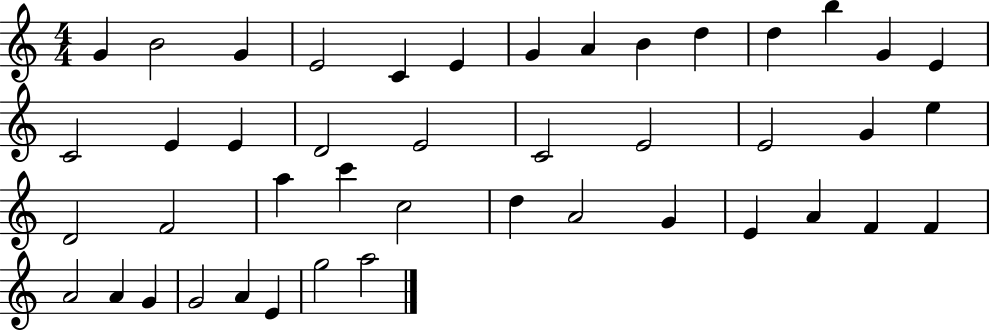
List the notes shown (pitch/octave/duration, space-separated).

G4/q B4/h G4/q E4/h C4/q E4/q G4/q A4/q B4/q D5/q D5/q B5/q G4/q E4/q C4/h E4/q E4/q D4/h E4/h C4/h E4/h E4/h G4/q E5/q D4/h F4/h A5/q C6/q C5/h D5/q A4/h G4/q E4/q A4/q F4/q F4/q A4/h A4/q G4/q G4/h A4/q E4/q G5/h A5/h